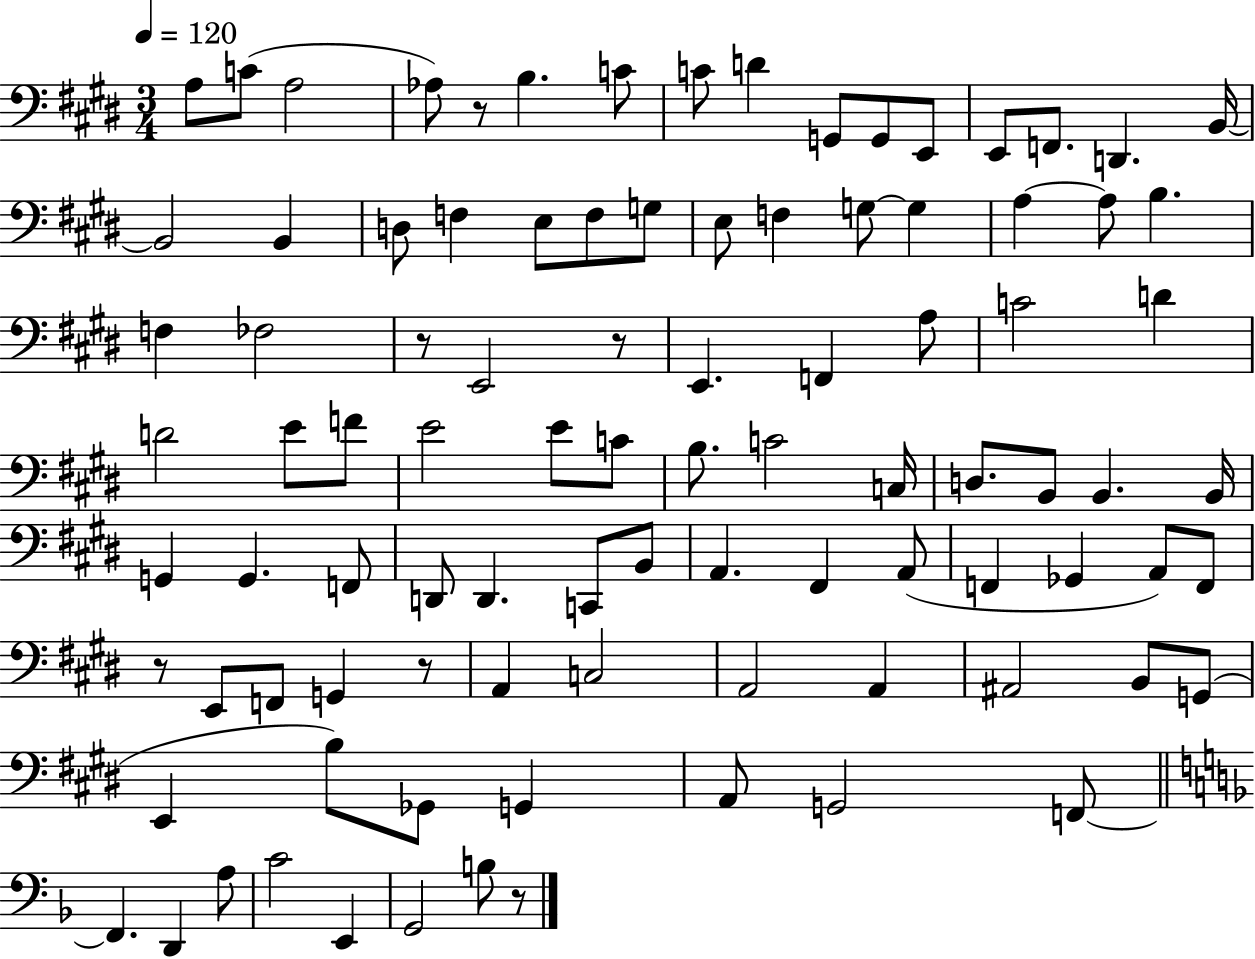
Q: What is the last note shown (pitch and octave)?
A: B3